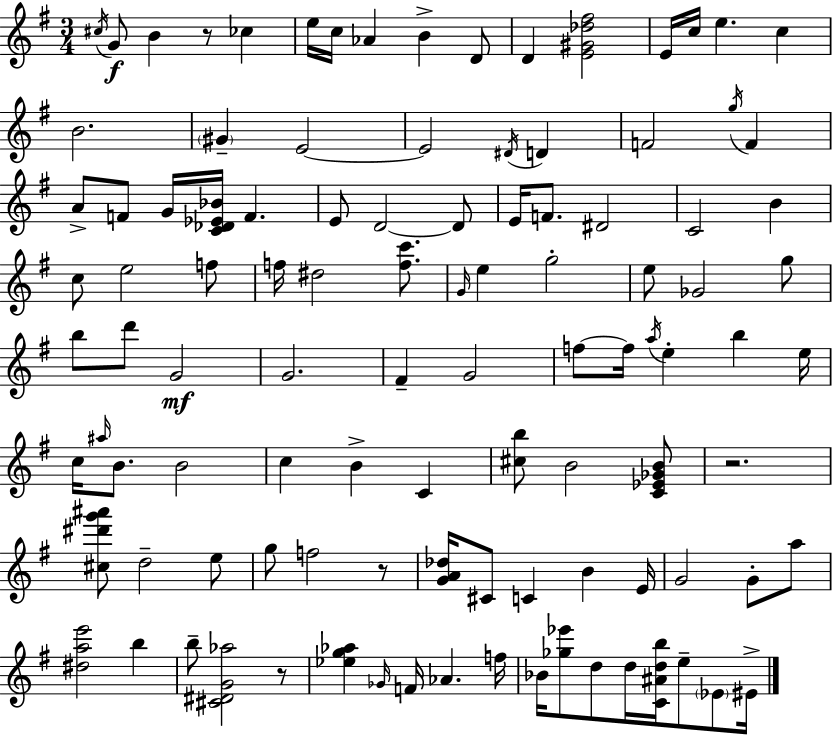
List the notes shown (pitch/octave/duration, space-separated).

{C#5/s} G4/e B4/q R/e Cb5/q E5/s C5/s Ab4/q B4/q D4/e D4/q [E4,G#4,Db5,F#5]/h E4/s C5/s E5/q. C5/q B4/h. G#4/q E4/h E4/h {D#4/s} D4/q F4/h {G5/s} F4/q A4/e F4/e G4/s [C4,Db4,Eb4,Bb4]/s F4/q. E4/e D4/h D4/e E4/s F4/e. D#4/h C4/h B4/q C5/e E5/h F5/e F5/s D#5/h [F5,C6]/e. {G4/s} E5/q G5/h E5/e Gb4/h G5/e B5/e D6/e G4/h G4/h. F#4/q G4/h F5/e F5/s {A5/s} E5/q B5/q E5/s C5/s {A#5/s} B4/e. B4/h C5/q B4/q C4/q [C#5,B5]/e B4/h [C4,Eb4,Gb4,B4]/e R/h. [C#5,D#6,G6,A#6]/e D5/h E5/e G5/e F5/h R/e [G4,A4,Db5]/s C#4/e C4/q B4/q E4/s G4/h G4/e A5/e [D#5,A5,E6]/h B5/q B5/e [C#4,D#4,G4,Ab5]/h R/e [Eb5,G5,Ab5]/q {Gb4/s} F4/s Ab4/q. F5/s Bb4/s [Gb5,Eb6]/e D5/e D5/s [C4,A#4,D5,B5]/s E5/e Eb4/e E#4/s